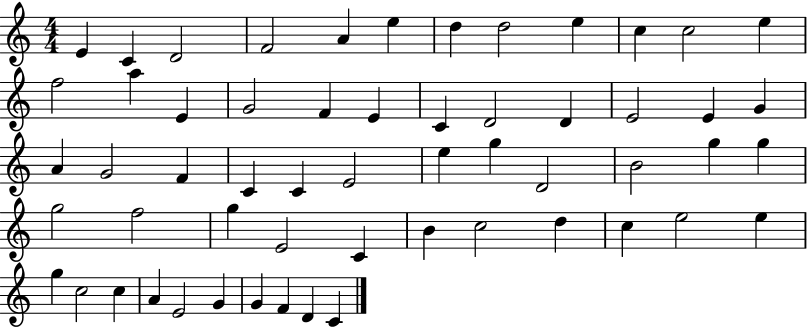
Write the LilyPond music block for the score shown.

{
  \clef treble
  \numericTimeSignature
  \time 4/4
  \key c \major
  e'4 c'4 d'2 | f'2 a'4 e''4 | d''4 d''2 e''4 | c''4 c''2 e''4 | \break f''2 a''4 e'4 | g'2 f'4 e'4 | c'4 d'2 d'4 | e'2 e'4 g'4 | \break a'4 g'2 f'4 | c'4 c'4 e'2 | e''4 g''4 d'2 | b'2 g''4 g''4 | \break g''2 f''2 | g''4 e'2 c'4 | b'4 c''2 d''4 | c''4 e''2 e''4 | \break g''4 c''2 c''4 | a'4 e'2 g'4 | g'4 f'4 d'4 c'4 | \bar "|."
}